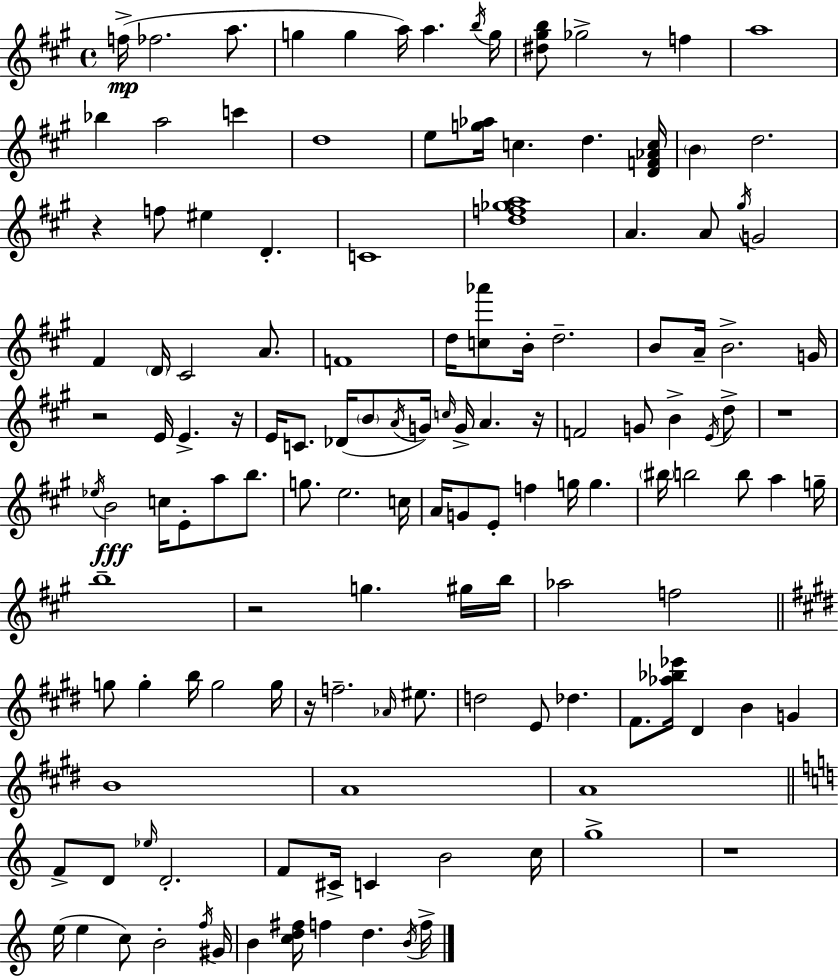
F5/s Fb5/h. A5/e. G5/q G5/q A5/s A5/q. {B5/s} G5/s [D#5,G#5,B5]/e Gb5/h R/e F5/q A5/w Bb5/q A5/h C6/q D5/w E5/e [G5,Ab5]/s C5/q. D5/q. [D4,F4,Ab4,C5]/s B4/q D5/h. R/q F5/e E#5/q D4/q. C4/w [D5,F5,Gb5,A5]/w A4/q. A4/e {G#5/s} G4/h F#4/q D4/s C#4/h A4/e. F4/w D5/s [C5,Ab6]/e B4/s D5/h. B4/e A4/s B4/h. G4/s R/h E4/s E4/q. R/s E4/s C4/e. Db4/s B4/e {A4/s} G4/s {C5/s} G4/s A4/q. R/s F4/h G4/e B4/q {E4/s} D5/e R/w {Eb5/s} B4/h C5/s E4/e A5/e B5/e. G5/e. E5/h. C5/s A4/s G4/e E4/e F5/q G5/s G5/q. B#5/s B5/h B5/e A5/q G5/s B5/w R/h G5/q. G#5/s B5/s Ab5/h F5/h G5/e G5/q B5/s G5/h G5/s R/s F5/h. {Ab4/s} E#5/e. D5/h E4/e Db5/q. F#4/e. [Ab5,Bb5,Eb6]/s D#4/q B4/q G4/q B4/w A4/w A4/w F4/e D4/e {Eb5/s} D4/h. F4/e C#4/s C4/q B4/h C5/s G5/w R/w E5/s E5/q C5/e B4/h {F5/s} G#4/s B4/q [C5,D5,F#5]/s F5/q D5/q. {B4/s} F5/s